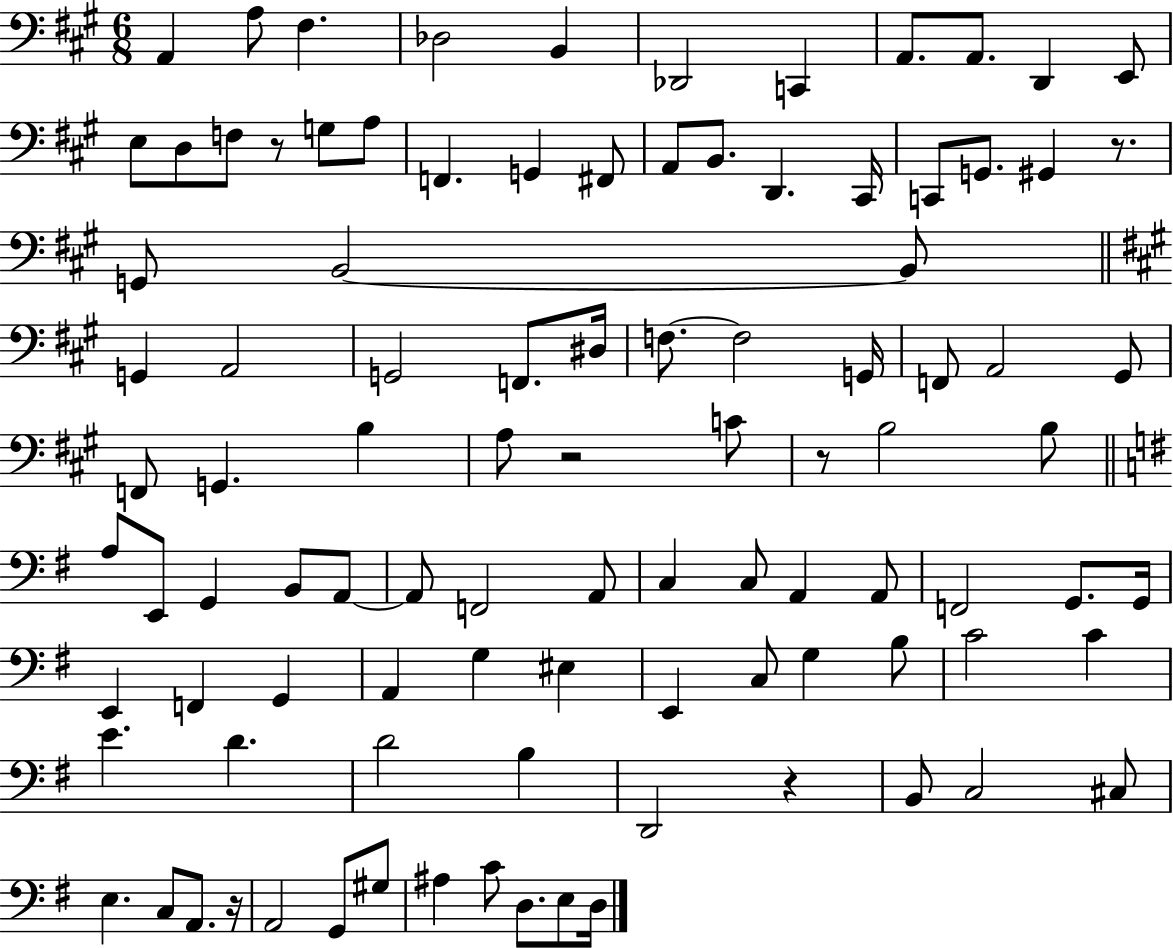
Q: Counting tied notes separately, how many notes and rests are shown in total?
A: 99